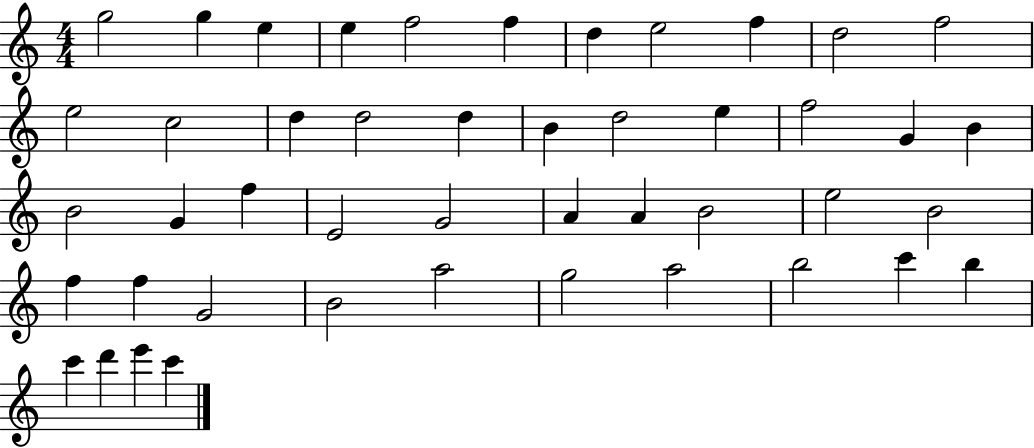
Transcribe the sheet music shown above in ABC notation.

X:1
T:
M:4/4
L:1/8
K:C
g4 g2 e2 | e2 f4 f2 | d2 e4 f2 | d4 f4 |
e4 c4 | d2 d4 d2 | B2 d4 e2 | f4 G2 B2 |
B4 G2 f2 | E4 G4 | A2 A2 B4 | e4 B4 |
f2 f2 G4 | B4 a4 | g4 a4 | b4 c'2 b2 |
c'2 d'2 e'2 c'2 |]